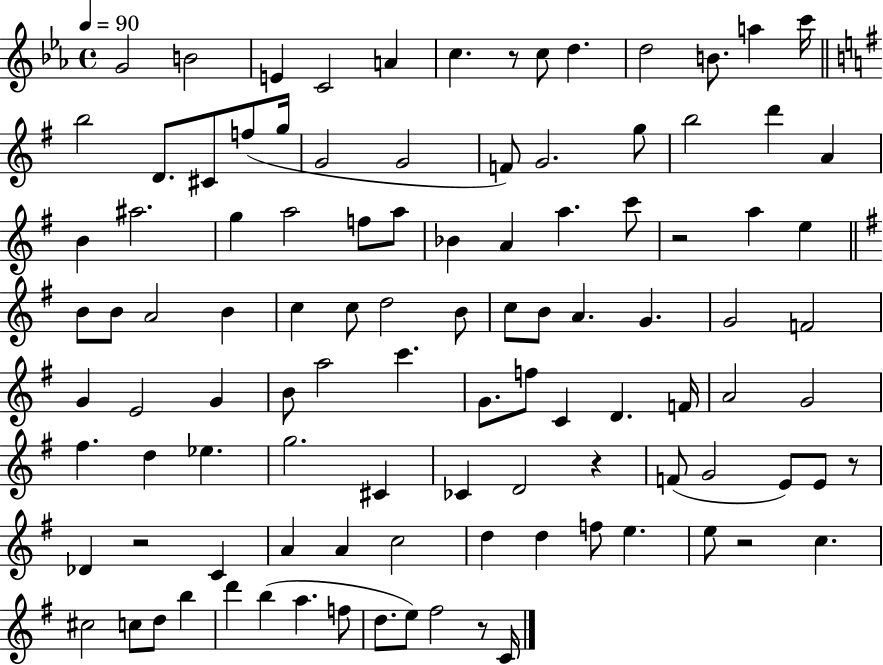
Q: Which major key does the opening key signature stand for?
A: Eb major